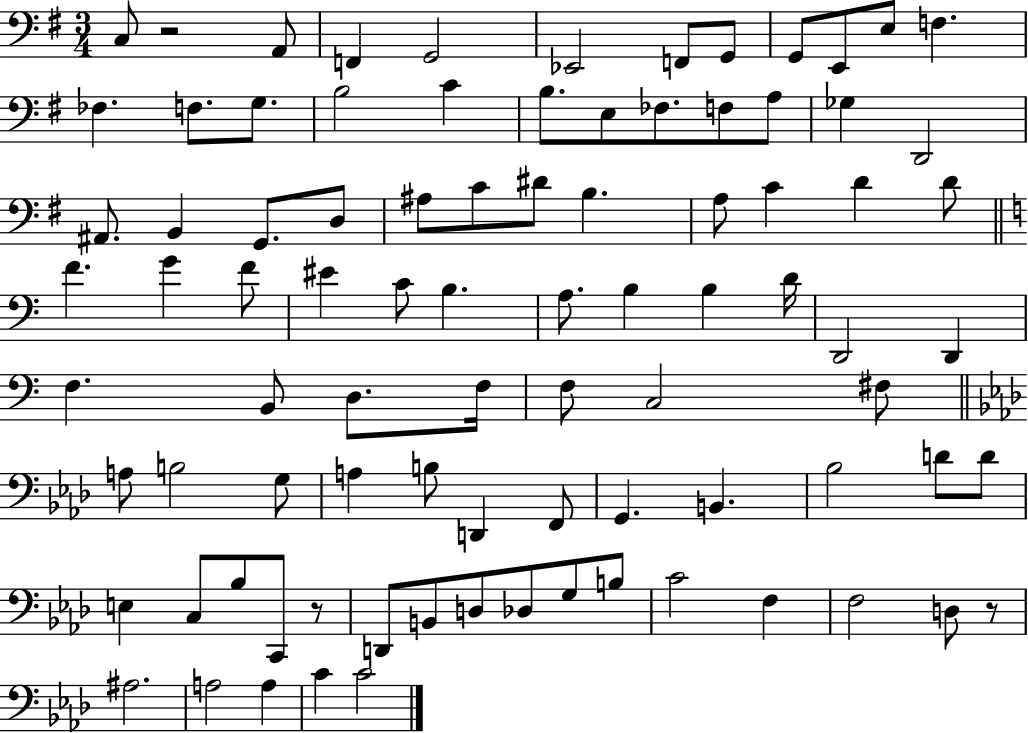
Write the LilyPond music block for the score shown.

{
  \clef bass
  \numericTimeSignature
  \time 3/4
  \key g \major
  c8 r2 a,8 | f,4 g,2 | ees,2 f,8 g,8 | g,8 e,8 e8 f4. | \break fes4. f8. g8. | b2 c'4 | b8. e8 fes8. f8 a8 | ges4 d,2 | \break ais,8. b,4 g,8. d8 | ais8 c'8 dis'8 b4. | a8 c'4 d'4 d'8 | \bar "||" \break \key c \major f'4. g'4 f'8 | eis'4 c'8 b4. | a8. b4 b4 d'16 | d,2 d,4 | \break f4. b,8 d8. f16 | f8 c2 fis8 | \bar "||" \break \key aes \major a8 b2 g8 | a4 b8 d,4 f,8 | g,4. b,4. | bes2 d'8 d'8 | \break e4 c8 bes8 c,8 r8 | d,8 b,8 d8 des8 g8 b8 | c'2 f4 | f2 d8 r8 | \break ais2. | a2 a4 | c'4 c'2 | \bar "|."
}